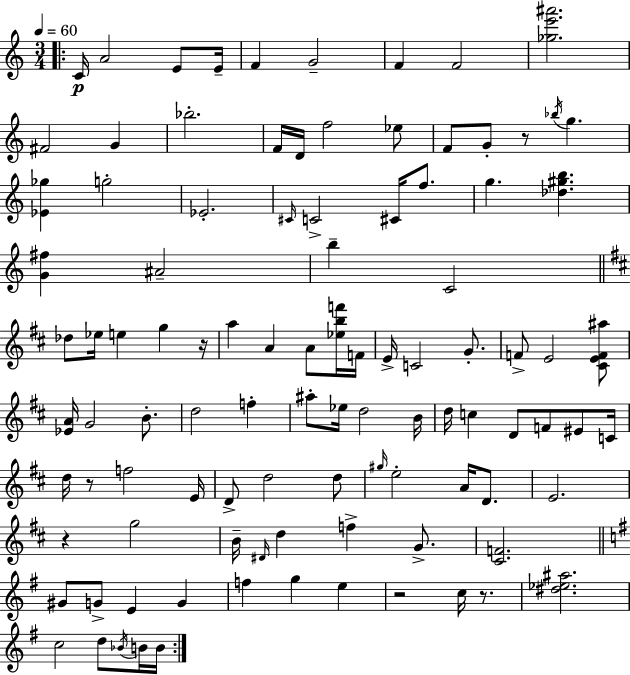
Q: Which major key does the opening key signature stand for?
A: C major